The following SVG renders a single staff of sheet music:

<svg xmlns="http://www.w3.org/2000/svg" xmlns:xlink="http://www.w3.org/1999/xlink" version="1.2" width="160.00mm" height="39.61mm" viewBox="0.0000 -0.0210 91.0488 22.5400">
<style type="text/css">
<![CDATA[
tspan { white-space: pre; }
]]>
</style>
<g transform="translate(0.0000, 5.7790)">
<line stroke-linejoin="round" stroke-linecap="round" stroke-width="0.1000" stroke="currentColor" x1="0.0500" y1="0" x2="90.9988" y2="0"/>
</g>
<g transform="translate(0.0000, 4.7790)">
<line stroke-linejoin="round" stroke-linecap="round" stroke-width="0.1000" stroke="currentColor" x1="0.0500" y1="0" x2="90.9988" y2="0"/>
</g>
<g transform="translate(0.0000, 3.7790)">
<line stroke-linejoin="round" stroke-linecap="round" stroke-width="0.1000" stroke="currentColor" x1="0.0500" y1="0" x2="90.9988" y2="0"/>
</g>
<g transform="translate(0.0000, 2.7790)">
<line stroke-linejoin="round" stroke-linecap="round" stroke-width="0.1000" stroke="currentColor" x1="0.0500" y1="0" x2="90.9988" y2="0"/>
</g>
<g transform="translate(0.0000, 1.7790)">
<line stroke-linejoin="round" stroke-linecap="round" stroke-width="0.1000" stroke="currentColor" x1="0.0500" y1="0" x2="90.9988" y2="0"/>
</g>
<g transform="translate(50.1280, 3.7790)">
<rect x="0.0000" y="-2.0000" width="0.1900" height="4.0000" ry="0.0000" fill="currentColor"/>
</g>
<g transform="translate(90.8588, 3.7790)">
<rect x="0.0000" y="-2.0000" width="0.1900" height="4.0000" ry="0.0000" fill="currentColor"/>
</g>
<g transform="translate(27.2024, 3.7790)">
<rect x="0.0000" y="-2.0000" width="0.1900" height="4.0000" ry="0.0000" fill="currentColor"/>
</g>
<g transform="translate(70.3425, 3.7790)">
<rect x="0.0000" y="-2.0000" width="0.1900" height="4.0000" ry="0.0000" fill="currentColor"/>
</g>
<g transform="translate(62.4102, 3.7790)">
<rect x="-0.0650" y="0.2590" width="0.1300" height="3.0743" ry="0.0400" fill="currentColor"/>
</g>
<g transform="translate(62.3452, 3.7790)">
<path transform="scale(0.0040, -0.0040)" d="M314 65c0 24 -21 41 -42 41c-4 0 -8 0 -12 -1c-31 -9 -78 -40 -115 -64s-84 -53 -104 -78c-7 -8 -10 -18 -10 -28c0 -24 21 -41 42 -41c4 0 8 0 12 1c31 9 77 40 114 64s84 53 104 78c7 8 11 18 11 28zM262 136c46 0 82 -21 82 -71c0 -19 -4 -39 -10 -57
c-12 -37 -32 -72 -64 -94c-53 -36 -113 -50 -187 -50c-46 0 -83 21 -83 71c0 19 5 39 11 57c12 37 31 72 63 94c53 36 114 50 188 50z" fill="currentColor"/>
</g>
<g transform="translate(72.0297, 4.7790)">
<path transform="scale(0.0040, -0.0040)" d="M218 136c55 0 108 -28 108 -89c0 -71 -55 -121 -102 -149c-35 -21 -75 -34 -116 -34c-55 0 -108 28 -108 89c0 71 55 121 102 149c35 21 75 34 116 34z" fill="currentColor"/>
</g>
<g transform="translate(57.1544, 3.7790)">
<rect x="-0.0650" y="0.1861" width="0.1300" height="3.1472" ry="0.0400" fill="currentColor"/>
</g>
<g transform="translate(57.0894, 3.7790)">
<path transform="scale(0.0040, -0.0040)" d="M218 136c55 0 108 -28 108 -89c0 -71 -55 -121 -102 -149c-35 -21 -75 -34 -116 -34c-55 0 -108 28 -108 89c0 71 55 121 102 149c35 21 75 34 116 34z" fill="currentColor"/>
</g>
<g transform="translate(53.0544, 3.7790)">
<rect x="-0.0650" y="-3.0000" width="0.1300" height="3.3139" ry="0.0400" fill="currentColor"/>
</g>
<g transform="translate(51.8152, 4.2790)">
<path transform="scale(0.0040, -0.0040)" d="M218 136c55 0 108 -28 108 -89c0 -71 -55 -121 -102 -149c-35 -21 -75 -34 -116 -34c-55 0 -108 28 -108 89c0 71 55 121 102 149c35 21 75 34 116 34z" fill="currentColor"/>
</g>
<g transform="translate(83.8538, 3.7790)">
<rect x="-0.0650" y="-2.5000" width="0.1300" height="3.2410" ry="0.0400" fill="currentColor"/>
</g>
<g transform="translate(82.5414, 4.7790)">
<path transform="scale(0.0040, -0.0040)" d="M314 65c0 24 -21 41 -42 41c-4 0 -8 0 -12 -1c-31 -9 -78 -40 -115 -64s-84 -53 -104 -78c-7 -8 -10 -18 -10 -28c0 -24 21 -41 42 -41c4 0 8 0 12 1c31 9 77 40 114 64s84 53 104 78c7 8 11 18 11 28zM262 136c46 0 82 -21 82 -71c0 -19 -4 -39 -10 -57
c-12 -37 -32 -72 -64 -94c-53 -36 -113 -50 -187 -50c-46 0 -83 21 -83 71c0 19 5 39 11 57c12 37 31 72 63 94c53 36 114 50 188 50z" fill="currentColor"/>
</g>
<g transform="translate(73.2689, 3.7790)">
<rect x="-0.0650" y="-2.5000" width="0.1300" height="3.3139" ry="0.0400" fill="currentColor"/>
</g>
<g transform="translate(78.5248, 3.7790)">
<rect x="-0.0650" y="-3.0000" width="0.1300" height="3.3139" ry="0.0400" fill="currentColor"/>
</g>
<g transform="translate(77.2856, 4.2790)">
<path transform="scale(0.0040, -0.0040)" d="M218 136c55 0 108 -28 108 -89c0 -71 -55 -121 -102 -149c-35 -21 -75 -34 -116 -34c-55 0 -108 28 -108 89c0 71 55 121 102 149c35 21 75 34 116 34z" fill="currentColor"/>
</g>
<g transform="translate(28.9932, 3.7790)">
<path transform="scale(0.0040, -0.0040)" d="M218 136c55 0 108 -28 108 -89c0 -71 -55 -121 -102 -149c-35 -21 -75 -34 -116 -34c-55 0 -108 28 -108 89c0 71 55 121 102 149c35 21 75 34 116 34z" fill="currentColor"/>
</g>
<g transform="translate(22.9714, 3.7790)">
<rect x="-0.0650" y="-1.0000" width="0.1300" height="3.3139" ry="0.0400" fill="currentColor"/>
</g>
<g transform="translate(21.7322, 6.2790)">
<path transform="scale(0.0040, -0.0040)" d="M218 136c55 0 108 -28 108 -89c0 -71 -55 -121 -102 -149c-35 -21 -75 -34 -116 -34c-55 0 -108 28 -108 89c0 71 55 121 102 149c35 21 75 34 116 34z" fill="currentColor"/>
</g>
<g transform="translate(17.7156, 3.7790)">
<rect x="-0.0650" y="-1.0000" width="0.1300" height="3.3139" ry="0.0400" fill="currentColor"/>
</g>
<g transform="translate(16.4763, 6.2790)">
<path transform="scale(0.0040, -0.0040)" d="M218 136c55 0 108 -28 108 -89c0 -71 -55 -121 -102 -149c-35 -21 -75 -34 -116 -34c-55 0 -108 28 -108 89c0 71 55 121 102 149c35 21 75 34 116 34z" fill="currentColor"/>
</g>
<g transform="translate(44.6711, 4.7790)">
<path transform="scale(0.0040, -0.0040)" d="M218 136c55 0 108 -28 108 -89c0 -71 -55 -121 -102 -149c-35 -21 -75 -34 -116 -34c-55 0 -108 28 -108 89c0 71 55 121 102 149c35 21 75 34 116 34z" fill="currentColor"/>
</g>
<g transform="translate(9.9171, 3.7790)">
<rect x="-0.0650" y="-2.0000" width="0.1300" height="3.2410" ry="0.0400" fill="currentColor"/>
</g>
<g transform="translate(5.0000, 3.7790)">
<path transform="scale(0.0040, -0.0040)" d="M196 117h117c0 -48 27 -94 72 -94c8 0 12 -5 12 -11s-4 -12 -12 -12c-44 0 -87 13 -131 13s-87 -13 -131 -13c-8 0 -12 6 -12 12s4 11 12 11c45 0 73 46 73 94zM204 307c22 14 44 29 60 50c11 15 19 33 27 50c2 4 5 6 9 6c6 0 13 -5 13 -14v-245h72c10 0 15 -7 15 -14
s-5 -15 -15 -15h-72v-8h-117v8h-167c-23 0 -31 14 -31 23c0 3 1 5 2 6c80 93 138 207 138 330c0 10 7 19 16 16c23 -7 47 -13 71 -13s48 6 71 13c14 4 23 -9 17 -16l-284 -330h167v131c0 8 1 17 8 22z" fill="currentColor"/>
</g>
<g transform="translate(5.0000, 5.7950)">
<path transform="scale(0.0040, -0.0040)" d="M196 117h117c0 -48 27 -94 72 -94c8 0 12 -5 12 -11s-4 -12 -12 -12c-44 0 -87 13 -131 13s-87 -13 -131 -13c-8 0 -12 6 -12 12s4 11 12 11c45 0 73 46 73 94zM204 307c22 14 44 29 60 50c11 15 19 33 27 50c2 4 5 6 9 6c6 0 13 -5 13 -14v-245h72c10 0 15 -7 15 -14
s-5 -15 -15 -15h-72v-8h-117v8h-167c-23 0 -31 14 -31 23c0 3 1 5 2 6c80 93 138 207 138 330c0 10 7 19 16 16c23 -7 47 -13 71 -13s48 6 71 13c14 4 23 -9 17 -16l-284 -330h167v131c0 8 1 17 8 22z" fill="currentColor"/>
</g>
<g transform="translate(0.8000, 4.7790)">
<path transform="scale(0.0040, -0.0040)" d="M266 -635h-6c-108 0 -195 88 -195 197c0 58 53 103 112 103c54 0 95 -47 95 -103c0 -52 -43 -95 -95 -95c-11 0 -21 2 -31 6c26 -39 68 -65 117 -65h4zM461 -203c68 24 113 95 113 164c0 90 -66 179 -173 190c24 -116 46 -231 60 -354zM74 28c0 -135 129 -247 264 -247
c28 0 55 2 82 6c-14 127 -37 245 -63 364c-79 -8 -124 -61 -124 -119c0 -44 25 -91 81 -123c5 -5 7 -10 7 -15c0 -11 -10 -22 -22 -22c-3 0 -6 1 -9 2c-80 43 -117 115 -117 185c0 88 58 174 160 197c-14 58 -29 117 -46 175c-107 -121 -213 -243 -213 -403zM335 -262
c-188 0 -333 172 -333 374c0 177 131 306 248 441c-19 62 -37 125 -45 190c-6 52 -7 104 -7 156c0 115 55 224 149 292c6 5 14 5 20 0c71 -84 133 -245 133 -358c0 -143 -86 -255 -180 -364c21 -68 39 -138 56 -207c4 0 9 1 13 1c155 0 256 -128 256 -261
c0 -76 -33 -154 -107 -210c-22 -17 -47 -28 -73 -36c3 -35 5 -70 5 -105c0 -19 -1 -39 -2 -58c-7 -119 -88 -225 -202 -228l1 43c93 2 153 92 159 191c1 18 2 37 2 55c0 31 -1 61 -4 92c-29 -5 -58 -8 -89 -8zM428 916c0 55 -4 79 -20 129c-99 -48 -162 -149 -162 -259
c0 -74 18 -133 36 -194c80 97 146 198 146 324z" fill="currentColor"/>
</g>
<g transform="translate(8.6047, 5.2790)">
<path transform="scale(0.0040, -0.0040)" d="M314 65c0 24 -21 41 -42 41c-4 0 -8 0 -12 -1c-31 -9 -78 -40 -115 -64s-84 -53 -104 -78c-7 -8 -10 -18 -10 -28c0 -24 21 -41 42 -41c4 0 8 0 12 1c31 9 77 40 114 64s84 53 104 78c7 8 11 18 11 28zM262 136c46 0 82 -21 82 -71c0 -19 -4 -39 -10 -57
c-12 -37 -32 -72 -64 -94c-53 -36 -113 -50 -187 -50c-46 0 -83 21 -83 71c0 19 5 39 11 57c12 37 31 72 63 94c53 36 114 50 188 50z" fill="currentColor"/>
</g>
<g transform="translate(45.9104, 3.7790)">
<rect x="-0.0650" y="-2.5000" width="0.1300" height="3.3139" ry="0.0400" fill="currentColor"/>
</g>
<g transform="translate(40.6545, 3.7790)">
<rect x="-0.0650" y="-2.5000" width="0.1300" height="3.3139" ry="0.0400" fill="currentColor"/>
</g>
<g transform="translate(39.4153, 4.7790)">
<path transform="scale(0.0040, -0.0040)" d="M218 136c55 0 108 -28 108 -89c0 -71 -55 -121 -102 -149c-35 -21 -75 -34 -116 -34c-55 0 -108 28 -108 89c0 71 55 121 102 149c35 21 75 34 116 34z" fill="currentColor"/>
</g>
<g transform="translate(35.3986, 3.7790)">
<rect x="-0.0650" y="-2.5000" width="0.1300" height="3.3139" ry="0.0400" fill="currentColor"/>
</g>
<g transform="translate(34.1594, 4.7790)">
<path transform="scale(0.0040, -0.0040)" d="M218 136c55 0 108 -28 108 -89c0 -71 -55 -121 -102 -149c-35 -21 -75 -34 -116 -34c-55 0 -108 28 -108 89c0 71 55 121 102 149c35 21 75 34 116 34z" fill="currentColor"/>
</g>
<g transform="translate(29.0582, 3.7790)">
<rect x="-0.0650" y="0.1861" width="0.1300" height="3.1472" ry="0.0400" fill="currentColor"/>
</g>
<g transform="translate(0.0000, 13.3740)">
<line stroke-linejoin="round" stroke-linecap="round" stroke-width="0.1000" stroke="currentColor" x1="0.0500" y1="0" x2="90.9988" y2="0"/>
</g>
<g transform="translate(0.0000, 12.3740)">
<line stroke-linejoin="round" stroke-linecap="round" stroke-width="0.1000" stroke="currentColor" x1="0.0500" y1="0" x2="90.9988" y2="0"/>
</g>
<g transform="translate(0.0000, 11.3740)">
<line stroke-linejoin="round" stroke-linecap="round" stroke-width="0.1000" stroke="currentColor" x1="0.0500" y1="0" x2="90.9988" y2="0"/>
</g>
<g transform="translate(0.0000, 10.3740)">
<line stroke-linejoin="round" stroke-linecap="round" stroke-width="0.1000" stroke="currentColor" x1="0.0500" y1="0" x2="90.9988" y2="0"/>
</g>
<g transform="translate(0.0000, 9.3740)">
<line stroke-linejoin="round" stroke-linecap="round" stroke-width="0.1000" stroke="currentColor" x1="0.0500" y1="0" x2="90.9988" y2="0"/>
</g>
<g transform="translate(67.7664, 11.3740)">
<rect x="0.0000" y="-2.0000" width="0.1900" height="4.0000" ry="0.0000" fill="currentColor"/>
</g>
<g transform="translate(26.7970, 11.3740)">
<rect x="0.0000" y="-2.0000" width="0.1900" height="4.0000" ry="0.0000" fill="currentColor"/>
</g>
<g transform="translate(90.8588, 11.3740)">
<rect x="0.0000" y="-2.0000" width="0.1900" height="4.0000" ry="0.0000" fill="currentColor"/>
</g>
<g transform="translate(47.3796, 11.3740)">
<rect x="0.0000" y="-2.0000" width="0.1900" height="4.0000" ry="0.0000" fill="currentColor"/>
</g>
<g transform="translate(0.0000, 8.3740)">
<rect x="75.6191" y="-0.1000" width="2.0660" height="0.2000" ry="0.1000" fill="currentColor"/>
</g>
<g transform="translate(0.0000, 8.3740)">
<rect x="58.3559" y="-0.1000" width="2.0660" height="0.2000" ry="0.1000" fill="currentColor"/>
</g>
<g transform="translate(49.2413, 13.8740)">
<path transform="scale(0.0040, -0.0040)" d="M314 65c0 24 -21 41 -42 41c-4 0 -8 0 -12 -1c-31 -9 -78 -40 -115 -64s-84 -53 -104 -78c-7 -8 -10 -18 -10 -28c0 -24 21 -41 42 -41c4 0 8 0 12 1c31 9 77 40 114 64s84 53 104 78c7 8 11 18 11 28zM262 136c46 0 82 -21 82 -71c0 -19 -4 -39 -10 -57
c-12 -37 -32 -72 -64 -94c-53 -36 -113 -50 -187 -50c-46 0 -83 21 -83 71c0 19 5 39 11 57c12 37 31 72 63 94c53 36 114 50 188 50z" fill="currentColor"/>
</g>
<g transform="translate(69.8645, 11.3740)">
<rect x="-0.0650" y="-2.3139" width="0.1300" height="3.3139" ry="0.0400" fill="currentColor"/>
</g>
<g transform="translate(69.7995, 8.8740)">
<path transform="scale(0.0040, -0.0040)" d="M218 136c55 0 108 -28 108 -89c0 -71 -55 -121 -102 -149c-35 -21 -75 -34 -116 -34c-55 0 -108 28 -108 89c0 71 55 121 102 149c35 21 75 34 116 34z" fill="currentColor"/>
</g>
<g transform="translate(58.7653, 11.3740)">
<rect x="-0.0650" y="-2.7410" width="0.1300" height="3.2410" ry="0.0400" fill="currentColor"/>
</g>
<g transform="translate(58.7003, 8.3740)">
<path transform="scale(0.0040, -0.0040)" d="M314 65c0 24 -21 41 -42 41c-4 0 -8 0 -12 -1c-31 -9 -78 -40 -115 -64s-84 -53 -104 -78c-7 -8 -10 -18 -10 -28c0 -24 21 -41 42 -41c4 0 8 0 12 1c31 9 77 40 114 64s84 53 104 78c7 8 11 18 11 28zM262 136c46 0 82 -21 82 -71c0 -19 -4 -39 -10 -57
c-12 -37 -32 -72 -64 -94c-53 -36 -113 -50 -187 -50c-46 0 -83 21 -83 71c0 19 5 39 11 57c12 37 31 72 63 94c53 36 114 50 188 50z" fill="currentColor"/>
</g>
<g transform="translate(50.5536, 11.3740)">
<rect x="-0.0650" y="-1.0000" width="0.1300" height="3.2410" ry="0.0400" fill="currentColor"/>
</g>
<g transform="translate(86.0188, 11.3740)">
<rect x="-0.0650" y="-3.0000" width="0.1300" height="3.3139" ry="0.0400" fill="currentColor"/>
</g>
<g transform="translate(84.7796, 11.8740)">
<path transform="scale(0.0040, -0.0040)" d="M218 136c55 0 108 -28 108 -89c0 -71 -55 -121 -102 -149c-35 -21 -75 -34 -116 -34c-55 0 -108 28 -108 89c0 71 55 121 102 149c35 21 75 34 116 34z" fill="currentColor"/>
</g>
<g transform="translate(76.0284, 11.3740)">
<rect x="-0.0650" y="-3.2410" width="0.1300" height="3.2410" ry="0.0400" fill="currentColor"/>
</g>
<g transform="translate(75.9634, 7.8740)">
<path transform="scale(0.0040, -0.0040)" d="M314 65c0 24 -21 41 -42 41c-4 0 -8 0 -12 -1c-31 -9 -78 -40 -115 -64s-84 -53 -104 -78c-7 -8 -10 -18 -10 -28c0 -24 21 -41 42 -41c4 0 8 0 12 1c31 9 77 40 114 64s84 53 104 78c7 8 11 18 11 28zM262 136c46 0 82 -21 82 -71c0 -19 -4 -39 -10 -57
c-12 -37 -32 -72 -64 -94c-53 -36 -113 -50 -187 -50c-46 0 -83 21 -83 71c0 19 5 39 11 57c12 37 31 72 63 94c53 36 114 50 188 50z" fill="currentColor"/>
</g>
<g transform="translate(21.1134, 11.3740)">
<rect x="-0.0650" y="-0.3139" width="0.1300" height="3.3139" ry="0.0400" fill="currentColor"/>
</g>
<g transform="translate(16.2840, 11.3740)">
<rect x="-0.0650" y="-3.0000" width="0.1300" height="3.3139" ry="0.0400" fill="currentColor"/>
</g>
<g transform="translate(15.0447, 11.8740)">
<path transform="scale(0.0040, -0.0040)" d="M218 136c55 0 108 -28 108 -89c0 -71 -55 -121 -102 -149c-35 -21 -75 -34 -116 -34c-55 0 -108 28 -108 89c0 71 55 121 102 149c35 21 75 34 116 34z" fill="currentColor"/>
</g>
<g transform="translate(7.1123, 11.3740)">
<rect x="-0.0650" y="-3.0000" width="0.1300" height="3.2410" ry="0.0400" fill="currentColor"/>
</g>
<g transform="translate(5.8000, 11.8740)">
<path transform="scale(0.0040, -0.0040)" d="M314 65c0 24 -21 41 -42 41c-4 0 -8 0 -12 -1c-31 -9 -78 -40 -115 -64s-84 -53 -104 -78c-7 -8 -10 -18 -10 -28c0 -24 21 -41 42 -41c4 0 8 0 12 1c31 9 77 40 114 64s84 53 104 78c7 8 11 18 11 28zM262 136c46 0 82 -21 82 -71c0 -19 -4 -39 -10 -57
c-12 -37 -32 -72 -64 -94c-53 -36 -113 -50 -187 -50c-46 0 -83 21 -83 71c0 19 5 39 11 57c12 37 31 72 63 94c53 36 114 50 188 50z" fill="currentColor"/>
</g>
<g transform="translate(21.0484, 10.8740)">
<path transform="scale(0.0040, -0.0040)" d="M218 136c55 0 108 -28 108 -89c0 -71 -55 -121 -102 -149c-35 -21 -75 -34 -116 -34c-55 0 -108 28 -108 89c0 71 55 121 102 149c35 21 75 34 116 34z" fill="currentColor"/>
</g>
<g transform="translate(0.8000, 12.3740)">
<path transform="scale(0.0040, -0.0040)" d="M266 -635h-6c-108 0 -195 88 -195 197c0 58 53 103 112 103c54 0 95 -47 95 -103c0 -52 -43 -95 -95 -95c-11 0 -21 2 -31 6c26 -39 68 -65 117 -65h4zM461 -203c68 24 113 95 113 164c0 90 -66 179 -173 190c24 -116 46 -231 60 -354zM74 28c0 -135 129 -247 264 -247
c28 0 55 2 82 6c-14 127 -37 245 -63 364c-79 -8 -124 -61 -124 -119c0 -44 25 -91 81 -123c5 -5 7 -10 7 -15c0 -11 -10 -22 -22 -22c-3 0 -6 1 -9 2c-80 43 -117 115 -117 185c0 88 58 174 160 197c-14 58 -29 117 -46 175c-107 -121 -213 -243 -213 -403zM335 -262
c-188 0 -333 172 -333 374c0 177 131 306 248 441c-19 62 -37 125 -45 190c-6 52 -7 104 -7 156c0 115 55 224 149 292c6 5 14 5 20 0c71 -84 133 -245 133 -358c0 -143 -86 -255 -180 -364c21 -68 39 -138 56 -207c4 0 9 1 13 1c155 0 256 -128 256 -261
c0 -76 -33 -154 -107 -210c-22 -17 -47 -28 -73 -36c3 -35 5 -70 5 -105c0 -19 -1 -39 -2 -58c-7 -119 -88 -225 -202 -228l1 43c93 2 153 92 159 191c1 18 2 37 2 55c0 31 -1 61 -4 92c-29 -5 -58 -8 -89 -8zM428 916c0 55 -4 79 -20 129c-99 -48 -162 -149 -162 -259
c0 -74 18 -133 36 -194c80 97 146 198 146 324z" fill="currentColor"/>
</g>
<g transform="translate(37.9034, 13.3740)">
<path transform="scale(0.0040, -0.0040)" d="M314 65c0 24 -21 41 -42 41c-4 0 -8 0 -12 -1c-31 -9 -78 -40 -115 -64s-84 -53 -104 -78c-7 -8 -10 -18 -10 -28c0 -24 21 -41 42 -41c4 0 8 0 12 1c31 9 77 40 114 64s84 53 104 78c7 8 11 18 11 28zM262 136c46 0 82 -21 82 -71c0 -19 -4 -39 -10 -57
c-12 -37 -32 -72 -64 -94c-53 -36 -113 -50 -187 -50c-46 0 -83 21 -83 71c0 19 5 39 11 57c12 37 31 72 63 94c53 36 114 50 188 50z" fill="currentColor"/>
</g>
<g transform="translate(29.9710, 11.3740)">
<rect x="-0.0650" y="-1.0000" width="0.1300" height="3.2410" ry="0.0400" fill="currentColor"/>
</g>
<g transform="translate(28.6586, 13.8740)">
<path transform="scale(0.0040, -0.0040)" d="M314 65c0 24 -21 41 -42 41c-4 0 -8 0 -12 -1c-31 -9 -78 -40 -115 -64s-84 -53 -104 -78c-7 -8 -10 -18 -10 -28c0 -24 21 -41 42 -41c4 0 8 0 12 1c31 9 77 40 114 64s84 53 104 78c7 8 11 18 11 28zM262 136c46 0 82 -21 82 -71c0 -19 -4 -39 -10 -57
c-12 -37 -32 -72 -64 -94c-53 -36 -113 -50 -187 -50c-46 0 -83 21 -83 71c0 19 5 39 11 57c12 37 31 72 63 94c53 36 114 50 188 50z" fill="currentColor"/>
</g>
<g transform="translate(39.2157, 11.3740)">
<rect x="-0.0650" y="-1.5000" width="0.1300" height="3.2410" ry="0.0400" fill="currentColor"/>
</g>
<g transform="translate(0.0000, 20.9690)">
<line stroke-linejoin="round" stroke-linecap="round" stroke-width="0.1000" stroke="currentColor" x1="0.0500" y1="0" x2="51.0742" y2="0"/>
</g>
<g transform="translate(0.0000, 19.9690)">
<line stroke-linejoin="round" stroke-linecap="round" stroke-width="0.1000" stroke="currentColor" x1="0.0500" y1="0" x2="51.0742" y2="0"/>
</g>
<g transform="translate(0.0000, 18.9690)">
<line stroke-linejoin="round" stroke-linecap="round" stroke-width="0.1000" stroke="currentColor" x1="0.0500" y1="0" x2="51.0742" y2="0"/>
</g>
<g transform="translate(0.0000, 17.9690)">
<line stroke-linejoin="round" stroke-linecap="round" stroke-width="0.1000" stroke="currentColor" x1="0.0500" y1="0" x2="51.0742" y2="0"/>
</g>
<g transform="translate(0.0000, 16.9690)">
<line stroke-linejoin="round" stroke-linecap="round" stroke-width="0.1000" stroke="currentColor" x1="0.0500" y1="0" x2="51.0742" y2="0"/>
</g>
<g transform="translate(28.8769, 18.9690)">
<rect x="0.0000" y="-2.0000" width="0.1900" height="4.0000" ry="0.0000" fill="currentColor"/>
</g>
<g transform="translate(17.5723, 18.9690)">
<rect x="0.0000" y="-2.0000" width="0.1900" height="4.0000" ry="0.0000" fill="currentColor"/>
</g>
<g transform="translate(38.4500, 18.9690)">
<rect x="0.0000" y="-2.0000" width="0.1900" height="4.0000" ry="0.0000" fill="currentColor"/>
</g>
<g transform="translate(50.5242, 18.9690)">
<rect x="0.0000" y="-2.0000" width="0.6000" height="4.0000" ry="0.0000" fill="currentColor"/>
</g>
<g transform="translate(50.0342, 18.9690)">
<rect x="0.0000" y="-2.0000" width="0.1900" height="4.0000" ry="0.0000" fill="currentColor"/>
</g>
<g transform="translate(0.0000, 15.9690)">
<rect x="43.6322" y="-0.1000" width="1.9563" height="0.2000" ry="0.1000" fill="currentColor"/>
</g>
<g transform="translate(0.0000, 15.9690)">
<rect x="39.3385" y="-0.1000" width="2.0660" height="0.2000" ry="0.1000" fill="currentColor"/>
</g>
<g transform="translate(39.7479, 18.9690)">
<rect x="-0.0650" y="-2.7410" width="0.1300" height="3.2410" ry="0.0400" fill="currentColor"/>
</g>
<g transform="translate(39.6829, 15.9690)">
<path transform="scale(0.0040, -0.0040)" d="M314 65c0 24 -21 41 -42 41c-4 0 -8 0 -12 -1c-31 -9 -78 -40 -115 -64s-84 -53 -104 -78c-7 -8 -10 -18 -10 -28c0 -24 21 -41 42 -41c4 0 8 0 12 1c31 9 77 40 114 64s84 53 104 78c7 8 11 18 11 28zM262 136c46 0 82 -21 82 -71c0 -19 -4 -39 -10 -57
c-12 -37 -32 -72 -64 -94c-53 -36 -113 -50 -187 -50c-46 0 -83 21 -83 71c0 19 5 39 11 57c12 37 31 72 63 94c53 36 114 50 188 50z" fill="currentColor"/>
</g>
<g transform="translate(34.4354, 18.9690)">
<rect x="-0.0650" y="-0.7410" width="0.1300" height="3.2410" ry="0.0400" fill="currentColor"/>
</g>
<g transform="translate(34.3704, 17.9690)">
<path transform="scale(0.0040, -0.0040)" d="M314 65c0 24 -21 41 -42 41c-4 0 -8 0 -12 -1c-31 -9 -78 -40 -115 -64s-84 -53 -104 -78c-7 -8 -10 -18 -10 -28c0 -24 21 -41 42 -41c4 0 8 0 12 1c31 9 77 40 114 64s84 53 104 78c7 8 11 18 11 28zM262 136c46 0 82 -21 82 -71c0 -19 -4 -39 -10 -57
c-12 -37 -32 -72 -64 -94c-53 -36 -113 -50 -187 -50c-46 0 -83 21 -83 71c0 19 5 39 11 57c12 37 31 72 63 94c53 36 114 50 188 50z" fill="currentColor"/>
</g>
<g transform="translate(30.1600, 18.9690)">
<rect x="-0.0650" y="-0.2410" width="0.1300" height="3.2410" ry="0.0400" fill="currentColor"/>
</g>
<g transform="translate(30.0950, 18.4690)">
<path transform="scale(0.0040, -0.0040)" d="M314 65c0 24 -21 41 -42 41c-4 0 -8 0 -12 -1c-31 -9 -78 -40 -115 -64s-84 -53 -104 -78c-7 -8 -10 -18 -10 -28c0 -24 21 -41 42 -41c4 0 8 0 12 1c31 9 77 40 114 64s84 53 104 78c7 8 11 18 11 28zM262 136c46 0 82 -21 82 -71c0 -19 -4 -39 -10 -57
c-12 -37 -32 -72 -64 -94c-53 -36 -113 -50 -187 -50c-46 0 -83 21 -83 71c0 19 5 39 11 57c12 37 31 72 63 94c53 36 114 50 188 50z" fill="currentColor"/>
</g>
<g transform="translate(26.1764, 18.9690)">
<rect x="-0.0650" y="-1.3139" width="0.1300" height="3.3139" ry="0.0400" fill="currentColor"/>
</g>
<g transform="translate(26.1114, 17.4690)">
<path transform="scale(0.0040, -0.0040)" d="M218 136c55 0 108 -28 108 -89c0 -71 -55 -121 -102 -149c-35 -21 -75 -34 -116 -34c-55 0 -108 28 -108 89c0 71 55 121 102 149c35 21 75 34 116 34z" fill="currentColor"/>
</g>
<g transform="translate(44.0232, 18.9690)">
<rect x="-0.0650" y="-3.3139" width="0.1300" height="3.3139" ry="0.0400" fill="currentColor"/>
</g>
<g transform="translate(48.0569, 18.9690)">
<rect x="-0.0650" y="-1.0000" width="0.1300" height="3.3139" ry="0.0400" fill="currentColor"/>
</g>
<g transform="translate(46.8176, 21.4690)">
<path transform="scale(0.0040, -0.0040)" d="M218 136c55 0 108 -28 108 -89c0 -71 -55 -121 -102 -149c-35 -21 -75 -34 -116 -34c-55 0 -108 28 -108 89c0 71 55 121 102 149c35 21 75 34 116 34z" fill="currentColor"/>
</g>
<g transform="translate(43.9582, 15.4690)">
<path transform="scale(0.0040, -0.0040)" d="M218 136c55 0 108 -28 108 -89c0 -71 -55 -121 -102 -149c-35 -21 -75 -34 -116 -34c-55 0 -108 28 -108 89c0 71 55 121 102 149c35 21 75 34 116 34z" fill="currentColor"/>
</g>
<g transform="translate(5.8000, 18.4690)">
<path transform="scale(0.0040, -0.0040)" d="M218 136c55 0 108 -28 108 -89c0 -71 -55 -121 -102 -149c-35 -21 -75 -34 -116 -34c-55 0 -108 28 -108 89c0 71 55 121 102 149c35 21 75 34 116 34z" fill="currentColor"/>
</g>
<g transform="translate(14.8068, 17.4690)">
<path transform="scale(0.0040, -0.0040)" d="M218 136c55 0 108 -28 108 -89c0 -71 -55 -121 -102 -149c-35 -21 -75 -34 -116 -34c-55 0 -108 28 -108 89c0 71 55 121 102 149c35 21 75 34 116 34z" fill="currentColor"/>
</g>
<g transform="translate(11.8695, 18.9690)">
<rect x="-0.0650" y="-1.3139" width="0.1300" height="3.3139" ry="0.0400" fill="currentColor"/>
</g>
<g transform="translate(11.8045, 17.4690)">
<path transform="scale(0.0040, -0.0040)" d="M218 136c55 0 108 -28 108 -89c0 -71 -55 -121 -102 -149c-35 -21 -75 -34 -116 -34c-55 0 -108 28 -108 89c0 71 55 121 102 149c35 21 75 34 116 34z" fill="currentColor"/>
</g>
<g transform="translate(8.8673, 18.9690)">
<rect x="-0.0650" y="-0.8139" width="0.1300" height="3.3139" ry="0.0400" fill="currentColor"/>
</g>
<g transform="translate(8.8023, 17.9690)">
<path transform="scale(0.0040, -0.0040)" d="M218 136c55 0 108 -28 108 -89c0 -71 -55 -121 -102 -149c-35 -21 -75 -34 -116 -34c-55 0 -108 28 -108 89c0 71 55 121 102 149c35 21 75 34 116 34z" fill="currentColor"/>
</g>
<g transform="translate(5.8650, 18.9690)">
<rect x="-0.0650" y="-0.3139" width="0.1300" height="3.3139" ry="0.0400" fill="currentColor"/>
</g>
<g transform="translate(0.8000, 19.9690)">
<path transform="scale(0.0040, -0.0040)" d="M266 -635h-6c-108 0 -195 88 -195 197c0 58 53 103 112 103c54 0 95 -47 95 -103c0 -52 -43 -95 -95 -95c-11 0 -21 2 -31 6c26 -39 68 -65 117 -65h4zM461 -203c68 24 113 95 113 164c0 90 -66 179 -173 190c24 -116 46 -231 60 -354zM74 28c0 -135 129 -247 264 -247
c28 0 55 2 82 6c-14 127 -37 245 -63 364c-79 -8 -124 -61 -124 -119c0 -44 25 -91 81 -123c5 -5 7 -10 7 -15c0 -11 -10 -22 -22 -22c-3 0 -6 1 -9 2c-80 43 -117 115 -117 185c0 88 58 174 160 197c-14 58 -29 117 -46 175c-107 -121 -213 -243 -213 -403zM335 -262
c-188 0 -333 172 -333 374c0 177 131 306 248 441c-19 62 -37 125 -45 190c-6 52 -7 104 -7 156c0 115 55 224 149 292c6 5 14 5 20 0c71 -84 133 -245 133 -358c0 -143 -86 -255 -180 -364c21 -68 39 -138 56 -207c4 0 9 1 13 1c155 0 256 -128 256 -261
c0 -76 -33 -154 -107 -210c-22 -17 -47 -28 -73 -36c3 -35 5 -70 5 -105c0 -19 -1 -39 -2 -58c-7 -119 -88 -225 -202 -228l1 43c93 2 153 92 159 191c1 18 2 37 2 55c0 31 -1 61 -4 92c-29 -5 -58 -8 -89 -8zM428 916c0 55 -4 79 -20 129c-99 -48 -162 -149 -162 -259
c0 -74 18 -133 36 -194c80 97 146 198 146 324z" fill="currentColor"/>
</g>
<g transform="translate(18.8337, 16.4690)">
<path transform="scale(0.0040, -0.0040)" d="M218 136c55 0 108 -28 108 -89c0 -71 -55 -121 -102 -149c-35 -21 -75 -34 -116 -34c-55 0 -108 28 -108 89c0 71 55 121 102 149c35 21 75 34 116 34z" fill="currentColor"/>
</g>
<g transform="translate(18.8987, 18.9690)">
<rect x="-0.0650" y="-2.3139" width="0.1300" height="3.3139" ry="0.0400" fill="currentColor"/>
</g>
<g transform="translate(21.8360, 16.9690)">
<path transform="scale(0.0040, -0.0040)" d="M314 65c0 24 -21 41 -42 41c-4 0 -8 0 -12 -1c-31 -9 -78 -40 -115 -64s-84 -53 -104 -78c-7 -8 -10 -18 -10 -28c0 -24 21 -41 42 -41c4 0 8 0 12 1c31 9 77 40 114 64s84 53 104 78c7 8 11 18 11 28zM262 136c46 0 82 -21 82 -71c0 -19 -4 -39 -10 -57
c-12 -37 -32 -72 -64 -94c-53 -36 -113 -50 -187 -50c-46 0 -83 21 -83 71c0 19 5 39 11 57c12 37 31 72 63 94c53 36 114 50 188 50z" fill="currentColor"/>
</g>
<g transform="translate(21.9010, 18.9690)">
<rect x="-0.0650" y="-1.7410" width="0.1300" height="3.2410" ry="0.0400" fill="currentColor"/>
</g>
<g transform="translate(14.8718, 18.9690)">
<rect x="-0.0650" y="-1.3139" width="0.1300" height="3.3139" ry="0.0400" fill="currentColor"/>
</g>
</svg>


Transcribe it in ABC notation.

X:1
T:
M:4/4
L:1/8
K:C
F4 D2 D2 | B2 G2 G2 G2 | A2 B2 B4 | G2 A2 G4 |
A4 A2 c2 | D4 E4 | D4 a4 | g2 b4 A2 |
c2 d2 e2 e2 | g2 f4 e2 | c4 d4 | a4 b2 D2 |]